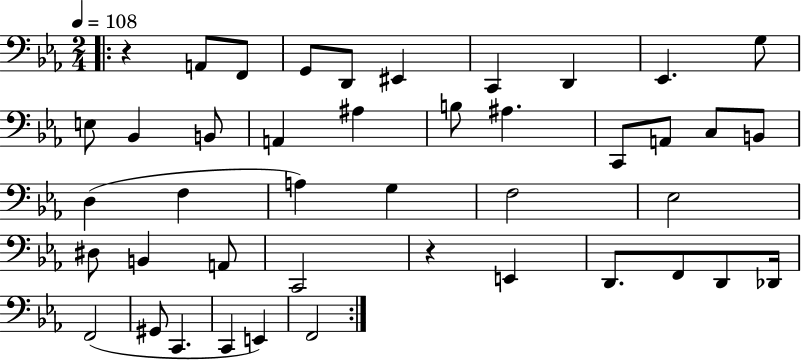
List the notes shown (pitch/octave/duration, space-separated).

R/q A2/e F2/e G2/e D2/e E#2/q C2/q D2/q Eb2/q. G3/e E3/e Bb2/q B2/e A2/q A#3/q B3/e A#3/q. C2/e A2/e C3/e B2/e D3/q F3/q A3/q G3/q F3/h Eb3/h D#3/e B2/q A2/e C2/h R/q E2/q D2/e. F2/e D2/e Db2/s F2/h G#2/e C2/q. C2/q E2/q F2/h